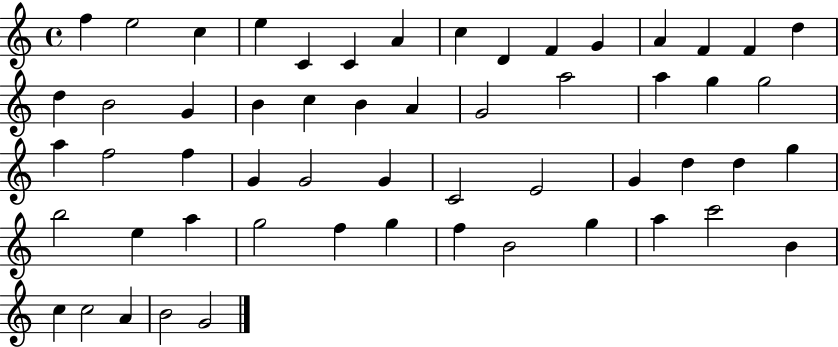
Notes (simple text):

F5/q E5/h C5/q E5/q C4/q C4/q A4/q C5/q D4/q F4/q G4/q A4/q F4/q F4/q D5/q D5/q B4/h G4/q B4/q C5/q B4/q A4/q G4/h A5/h A5/q G5/q G5/h A5/q F5/h F5/q G4/q G4/h G4/q C4/h E4/h G4/q D5/q D5/q G5/q B5/h E5/q A5/q G5/h F5/q G5/q F5/q B4/h G5/q A5/q C6/h B4/q C5/q C5/h A4/q B4/h G4/h